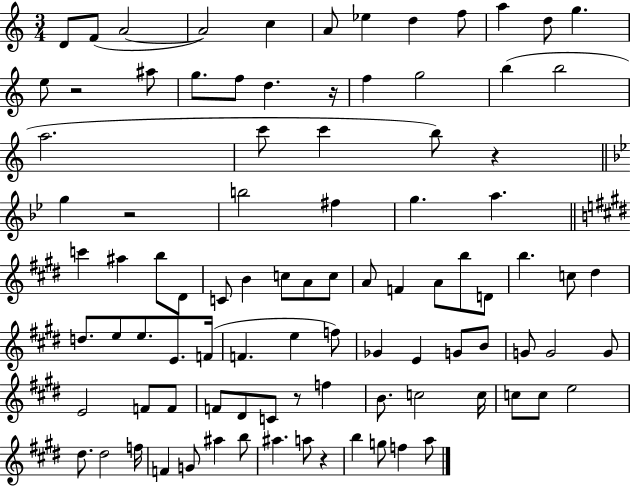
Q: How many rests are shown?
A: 6